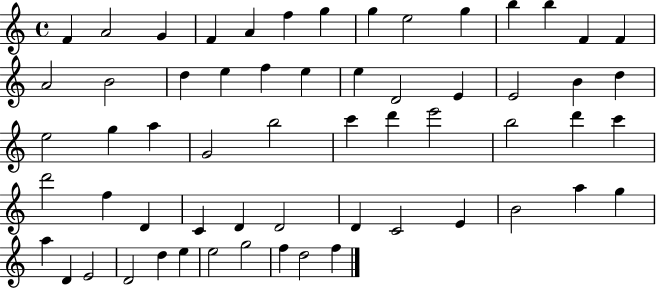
{
  \clef treble
  \time 4/4
  \defaultTimeSignature
  \key c \major
  f'4 a'2 g'4 | f'4 a'4 f''4 g''4 | g''4 e''2 g''4 | b''4 b''4 f'4 f'4 | \break a'2 b'2 | d''4 e''4 f''4 e''4 | e''4 d'2 e'4 | e'2 b'4 d''4 | \break e''2 g''4 a''4 | g'2 b''2 | c'''4 d'''4 e'''2 | b''2 d'''4 c'''4 | \break d'''2 f''4 d'4 | c'4 d'4 d'2 | d'4 c'2 e'4 | b'2 a''4 g''4 | \break a''4 d'4 e'2 | d'2 d''4 e''4 | e''2 g''2 | f''4 d''2 f''4 | \break \bar "|."
}